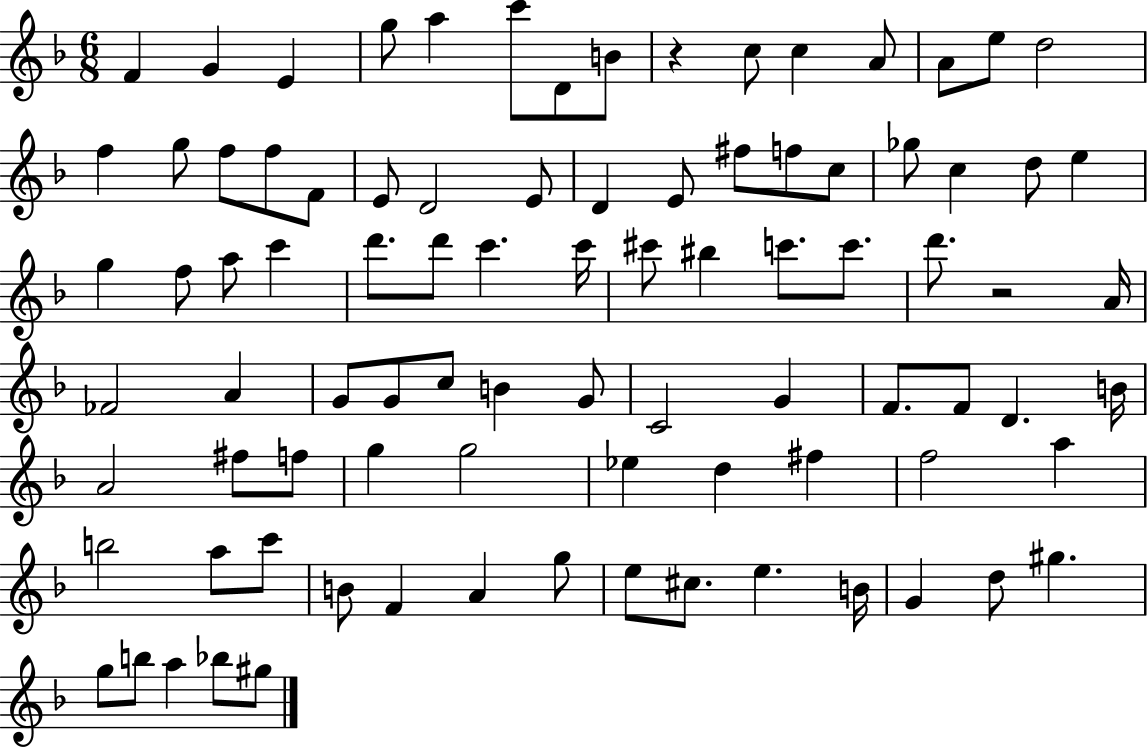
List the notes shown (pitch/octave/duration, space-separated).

F4/q G4/q E4/q G5/e A5/q C6/e D4/e B4/e R/q C5/e C5/q A4/e A4/e E5/e D5/h F5/q G5/e F5/e F5/e F4/e E4/e D4/h E4/e D4/q E4/e F#5/e F5/e C5/e Gb5/e C5/q D5/e E5/q G5/q F5/e A5/e C6/q D6/e. D6/e C6/q. C6/s C#6/e B#5/q C6/e. C6/e. D6/e. R/h A4/s Fb4/h A4/q G4/e G4/e C5/e B4/q G4/e C4/h G4/q F4/e. F4/e D4/q. B4/s A4/h F#5/e F5/e G5/q G5/h Eb5/q D5/q F#5/q F5/h A5/q B5/h A5/e C6/e B4/e F4/q A4/q G5/e E5/e C#5/e. E5/q. B4/s G4/q D5/e G#5/q. G5/e B5/e A5/q Bb5/e G#5/e